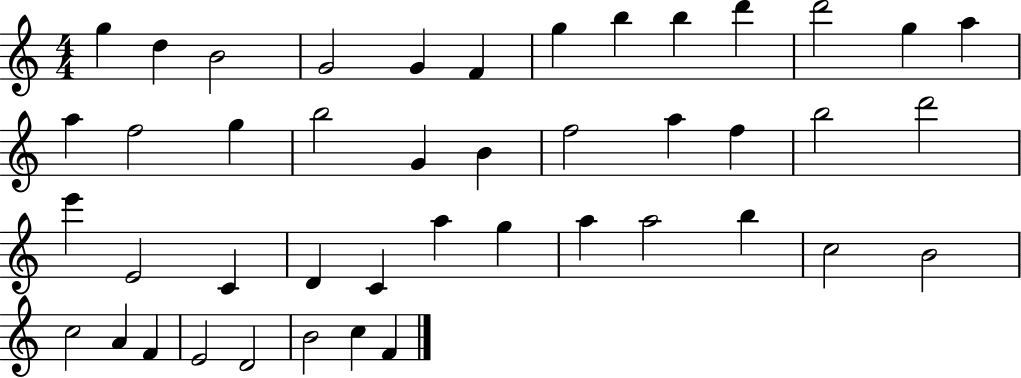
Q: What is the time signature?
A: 4/4